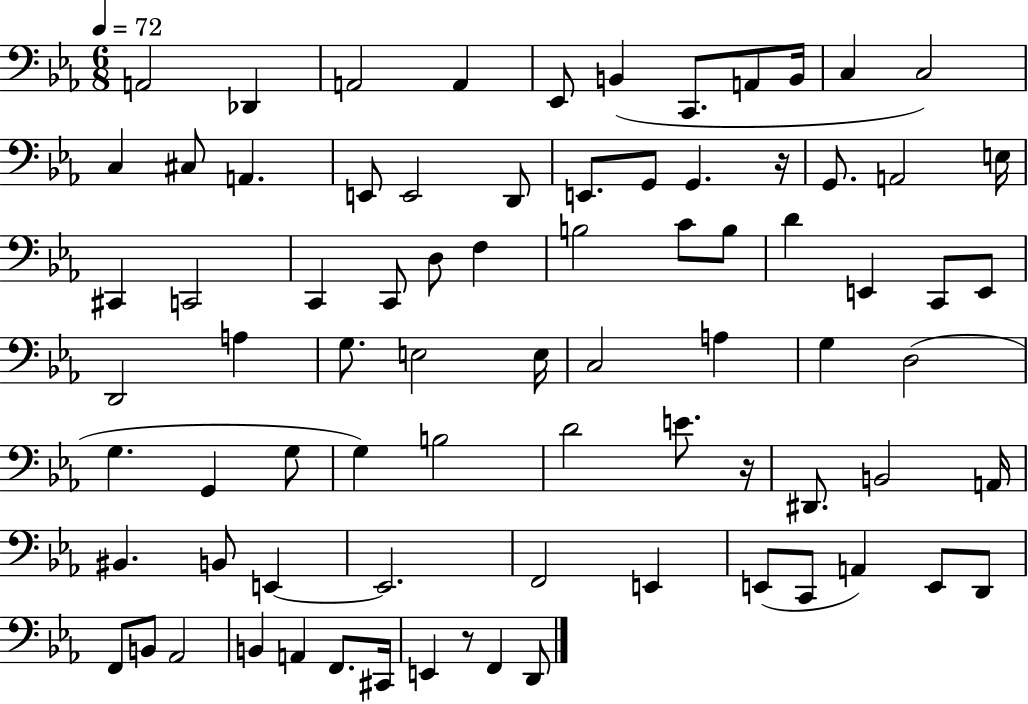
{
  \clef bass
  \numericTimeSignature
  \time 6/8
  \key ees \major
  \tempo 4 = 72
  a,2 des,4 | a,2 a,4 | ees,8 b,4( c,8. a,8 b,16 | c4 c2) | \break c4 cis8 a,4. | e,8 e,2 d,8 | e,8. g,8 g,4. r16 | g,8. a,2 e16 | \break cis,4 c,2 | c,4 c,8 d8 f4 | b2 c'8 b8 | d'4 e,4 c,8 e,8 | \break d,2 a4 | g8. e2 e16 | c2 a4 | g4 d2( | \break g4. g,4 g8 | g4) b2 | d'2 e'8. r16 | dis,8. b,2 a,16 | \break bis,4. b,8 e,4~ | e,2. | f,2 e,4 | e,8( c,8 a,4) e,8 d,8 | \break f,8 b,8 aes,2 | b,4 a,4 f,8. cis,16 | e,4 r8 f,4 d,8 | \bar "|."
}